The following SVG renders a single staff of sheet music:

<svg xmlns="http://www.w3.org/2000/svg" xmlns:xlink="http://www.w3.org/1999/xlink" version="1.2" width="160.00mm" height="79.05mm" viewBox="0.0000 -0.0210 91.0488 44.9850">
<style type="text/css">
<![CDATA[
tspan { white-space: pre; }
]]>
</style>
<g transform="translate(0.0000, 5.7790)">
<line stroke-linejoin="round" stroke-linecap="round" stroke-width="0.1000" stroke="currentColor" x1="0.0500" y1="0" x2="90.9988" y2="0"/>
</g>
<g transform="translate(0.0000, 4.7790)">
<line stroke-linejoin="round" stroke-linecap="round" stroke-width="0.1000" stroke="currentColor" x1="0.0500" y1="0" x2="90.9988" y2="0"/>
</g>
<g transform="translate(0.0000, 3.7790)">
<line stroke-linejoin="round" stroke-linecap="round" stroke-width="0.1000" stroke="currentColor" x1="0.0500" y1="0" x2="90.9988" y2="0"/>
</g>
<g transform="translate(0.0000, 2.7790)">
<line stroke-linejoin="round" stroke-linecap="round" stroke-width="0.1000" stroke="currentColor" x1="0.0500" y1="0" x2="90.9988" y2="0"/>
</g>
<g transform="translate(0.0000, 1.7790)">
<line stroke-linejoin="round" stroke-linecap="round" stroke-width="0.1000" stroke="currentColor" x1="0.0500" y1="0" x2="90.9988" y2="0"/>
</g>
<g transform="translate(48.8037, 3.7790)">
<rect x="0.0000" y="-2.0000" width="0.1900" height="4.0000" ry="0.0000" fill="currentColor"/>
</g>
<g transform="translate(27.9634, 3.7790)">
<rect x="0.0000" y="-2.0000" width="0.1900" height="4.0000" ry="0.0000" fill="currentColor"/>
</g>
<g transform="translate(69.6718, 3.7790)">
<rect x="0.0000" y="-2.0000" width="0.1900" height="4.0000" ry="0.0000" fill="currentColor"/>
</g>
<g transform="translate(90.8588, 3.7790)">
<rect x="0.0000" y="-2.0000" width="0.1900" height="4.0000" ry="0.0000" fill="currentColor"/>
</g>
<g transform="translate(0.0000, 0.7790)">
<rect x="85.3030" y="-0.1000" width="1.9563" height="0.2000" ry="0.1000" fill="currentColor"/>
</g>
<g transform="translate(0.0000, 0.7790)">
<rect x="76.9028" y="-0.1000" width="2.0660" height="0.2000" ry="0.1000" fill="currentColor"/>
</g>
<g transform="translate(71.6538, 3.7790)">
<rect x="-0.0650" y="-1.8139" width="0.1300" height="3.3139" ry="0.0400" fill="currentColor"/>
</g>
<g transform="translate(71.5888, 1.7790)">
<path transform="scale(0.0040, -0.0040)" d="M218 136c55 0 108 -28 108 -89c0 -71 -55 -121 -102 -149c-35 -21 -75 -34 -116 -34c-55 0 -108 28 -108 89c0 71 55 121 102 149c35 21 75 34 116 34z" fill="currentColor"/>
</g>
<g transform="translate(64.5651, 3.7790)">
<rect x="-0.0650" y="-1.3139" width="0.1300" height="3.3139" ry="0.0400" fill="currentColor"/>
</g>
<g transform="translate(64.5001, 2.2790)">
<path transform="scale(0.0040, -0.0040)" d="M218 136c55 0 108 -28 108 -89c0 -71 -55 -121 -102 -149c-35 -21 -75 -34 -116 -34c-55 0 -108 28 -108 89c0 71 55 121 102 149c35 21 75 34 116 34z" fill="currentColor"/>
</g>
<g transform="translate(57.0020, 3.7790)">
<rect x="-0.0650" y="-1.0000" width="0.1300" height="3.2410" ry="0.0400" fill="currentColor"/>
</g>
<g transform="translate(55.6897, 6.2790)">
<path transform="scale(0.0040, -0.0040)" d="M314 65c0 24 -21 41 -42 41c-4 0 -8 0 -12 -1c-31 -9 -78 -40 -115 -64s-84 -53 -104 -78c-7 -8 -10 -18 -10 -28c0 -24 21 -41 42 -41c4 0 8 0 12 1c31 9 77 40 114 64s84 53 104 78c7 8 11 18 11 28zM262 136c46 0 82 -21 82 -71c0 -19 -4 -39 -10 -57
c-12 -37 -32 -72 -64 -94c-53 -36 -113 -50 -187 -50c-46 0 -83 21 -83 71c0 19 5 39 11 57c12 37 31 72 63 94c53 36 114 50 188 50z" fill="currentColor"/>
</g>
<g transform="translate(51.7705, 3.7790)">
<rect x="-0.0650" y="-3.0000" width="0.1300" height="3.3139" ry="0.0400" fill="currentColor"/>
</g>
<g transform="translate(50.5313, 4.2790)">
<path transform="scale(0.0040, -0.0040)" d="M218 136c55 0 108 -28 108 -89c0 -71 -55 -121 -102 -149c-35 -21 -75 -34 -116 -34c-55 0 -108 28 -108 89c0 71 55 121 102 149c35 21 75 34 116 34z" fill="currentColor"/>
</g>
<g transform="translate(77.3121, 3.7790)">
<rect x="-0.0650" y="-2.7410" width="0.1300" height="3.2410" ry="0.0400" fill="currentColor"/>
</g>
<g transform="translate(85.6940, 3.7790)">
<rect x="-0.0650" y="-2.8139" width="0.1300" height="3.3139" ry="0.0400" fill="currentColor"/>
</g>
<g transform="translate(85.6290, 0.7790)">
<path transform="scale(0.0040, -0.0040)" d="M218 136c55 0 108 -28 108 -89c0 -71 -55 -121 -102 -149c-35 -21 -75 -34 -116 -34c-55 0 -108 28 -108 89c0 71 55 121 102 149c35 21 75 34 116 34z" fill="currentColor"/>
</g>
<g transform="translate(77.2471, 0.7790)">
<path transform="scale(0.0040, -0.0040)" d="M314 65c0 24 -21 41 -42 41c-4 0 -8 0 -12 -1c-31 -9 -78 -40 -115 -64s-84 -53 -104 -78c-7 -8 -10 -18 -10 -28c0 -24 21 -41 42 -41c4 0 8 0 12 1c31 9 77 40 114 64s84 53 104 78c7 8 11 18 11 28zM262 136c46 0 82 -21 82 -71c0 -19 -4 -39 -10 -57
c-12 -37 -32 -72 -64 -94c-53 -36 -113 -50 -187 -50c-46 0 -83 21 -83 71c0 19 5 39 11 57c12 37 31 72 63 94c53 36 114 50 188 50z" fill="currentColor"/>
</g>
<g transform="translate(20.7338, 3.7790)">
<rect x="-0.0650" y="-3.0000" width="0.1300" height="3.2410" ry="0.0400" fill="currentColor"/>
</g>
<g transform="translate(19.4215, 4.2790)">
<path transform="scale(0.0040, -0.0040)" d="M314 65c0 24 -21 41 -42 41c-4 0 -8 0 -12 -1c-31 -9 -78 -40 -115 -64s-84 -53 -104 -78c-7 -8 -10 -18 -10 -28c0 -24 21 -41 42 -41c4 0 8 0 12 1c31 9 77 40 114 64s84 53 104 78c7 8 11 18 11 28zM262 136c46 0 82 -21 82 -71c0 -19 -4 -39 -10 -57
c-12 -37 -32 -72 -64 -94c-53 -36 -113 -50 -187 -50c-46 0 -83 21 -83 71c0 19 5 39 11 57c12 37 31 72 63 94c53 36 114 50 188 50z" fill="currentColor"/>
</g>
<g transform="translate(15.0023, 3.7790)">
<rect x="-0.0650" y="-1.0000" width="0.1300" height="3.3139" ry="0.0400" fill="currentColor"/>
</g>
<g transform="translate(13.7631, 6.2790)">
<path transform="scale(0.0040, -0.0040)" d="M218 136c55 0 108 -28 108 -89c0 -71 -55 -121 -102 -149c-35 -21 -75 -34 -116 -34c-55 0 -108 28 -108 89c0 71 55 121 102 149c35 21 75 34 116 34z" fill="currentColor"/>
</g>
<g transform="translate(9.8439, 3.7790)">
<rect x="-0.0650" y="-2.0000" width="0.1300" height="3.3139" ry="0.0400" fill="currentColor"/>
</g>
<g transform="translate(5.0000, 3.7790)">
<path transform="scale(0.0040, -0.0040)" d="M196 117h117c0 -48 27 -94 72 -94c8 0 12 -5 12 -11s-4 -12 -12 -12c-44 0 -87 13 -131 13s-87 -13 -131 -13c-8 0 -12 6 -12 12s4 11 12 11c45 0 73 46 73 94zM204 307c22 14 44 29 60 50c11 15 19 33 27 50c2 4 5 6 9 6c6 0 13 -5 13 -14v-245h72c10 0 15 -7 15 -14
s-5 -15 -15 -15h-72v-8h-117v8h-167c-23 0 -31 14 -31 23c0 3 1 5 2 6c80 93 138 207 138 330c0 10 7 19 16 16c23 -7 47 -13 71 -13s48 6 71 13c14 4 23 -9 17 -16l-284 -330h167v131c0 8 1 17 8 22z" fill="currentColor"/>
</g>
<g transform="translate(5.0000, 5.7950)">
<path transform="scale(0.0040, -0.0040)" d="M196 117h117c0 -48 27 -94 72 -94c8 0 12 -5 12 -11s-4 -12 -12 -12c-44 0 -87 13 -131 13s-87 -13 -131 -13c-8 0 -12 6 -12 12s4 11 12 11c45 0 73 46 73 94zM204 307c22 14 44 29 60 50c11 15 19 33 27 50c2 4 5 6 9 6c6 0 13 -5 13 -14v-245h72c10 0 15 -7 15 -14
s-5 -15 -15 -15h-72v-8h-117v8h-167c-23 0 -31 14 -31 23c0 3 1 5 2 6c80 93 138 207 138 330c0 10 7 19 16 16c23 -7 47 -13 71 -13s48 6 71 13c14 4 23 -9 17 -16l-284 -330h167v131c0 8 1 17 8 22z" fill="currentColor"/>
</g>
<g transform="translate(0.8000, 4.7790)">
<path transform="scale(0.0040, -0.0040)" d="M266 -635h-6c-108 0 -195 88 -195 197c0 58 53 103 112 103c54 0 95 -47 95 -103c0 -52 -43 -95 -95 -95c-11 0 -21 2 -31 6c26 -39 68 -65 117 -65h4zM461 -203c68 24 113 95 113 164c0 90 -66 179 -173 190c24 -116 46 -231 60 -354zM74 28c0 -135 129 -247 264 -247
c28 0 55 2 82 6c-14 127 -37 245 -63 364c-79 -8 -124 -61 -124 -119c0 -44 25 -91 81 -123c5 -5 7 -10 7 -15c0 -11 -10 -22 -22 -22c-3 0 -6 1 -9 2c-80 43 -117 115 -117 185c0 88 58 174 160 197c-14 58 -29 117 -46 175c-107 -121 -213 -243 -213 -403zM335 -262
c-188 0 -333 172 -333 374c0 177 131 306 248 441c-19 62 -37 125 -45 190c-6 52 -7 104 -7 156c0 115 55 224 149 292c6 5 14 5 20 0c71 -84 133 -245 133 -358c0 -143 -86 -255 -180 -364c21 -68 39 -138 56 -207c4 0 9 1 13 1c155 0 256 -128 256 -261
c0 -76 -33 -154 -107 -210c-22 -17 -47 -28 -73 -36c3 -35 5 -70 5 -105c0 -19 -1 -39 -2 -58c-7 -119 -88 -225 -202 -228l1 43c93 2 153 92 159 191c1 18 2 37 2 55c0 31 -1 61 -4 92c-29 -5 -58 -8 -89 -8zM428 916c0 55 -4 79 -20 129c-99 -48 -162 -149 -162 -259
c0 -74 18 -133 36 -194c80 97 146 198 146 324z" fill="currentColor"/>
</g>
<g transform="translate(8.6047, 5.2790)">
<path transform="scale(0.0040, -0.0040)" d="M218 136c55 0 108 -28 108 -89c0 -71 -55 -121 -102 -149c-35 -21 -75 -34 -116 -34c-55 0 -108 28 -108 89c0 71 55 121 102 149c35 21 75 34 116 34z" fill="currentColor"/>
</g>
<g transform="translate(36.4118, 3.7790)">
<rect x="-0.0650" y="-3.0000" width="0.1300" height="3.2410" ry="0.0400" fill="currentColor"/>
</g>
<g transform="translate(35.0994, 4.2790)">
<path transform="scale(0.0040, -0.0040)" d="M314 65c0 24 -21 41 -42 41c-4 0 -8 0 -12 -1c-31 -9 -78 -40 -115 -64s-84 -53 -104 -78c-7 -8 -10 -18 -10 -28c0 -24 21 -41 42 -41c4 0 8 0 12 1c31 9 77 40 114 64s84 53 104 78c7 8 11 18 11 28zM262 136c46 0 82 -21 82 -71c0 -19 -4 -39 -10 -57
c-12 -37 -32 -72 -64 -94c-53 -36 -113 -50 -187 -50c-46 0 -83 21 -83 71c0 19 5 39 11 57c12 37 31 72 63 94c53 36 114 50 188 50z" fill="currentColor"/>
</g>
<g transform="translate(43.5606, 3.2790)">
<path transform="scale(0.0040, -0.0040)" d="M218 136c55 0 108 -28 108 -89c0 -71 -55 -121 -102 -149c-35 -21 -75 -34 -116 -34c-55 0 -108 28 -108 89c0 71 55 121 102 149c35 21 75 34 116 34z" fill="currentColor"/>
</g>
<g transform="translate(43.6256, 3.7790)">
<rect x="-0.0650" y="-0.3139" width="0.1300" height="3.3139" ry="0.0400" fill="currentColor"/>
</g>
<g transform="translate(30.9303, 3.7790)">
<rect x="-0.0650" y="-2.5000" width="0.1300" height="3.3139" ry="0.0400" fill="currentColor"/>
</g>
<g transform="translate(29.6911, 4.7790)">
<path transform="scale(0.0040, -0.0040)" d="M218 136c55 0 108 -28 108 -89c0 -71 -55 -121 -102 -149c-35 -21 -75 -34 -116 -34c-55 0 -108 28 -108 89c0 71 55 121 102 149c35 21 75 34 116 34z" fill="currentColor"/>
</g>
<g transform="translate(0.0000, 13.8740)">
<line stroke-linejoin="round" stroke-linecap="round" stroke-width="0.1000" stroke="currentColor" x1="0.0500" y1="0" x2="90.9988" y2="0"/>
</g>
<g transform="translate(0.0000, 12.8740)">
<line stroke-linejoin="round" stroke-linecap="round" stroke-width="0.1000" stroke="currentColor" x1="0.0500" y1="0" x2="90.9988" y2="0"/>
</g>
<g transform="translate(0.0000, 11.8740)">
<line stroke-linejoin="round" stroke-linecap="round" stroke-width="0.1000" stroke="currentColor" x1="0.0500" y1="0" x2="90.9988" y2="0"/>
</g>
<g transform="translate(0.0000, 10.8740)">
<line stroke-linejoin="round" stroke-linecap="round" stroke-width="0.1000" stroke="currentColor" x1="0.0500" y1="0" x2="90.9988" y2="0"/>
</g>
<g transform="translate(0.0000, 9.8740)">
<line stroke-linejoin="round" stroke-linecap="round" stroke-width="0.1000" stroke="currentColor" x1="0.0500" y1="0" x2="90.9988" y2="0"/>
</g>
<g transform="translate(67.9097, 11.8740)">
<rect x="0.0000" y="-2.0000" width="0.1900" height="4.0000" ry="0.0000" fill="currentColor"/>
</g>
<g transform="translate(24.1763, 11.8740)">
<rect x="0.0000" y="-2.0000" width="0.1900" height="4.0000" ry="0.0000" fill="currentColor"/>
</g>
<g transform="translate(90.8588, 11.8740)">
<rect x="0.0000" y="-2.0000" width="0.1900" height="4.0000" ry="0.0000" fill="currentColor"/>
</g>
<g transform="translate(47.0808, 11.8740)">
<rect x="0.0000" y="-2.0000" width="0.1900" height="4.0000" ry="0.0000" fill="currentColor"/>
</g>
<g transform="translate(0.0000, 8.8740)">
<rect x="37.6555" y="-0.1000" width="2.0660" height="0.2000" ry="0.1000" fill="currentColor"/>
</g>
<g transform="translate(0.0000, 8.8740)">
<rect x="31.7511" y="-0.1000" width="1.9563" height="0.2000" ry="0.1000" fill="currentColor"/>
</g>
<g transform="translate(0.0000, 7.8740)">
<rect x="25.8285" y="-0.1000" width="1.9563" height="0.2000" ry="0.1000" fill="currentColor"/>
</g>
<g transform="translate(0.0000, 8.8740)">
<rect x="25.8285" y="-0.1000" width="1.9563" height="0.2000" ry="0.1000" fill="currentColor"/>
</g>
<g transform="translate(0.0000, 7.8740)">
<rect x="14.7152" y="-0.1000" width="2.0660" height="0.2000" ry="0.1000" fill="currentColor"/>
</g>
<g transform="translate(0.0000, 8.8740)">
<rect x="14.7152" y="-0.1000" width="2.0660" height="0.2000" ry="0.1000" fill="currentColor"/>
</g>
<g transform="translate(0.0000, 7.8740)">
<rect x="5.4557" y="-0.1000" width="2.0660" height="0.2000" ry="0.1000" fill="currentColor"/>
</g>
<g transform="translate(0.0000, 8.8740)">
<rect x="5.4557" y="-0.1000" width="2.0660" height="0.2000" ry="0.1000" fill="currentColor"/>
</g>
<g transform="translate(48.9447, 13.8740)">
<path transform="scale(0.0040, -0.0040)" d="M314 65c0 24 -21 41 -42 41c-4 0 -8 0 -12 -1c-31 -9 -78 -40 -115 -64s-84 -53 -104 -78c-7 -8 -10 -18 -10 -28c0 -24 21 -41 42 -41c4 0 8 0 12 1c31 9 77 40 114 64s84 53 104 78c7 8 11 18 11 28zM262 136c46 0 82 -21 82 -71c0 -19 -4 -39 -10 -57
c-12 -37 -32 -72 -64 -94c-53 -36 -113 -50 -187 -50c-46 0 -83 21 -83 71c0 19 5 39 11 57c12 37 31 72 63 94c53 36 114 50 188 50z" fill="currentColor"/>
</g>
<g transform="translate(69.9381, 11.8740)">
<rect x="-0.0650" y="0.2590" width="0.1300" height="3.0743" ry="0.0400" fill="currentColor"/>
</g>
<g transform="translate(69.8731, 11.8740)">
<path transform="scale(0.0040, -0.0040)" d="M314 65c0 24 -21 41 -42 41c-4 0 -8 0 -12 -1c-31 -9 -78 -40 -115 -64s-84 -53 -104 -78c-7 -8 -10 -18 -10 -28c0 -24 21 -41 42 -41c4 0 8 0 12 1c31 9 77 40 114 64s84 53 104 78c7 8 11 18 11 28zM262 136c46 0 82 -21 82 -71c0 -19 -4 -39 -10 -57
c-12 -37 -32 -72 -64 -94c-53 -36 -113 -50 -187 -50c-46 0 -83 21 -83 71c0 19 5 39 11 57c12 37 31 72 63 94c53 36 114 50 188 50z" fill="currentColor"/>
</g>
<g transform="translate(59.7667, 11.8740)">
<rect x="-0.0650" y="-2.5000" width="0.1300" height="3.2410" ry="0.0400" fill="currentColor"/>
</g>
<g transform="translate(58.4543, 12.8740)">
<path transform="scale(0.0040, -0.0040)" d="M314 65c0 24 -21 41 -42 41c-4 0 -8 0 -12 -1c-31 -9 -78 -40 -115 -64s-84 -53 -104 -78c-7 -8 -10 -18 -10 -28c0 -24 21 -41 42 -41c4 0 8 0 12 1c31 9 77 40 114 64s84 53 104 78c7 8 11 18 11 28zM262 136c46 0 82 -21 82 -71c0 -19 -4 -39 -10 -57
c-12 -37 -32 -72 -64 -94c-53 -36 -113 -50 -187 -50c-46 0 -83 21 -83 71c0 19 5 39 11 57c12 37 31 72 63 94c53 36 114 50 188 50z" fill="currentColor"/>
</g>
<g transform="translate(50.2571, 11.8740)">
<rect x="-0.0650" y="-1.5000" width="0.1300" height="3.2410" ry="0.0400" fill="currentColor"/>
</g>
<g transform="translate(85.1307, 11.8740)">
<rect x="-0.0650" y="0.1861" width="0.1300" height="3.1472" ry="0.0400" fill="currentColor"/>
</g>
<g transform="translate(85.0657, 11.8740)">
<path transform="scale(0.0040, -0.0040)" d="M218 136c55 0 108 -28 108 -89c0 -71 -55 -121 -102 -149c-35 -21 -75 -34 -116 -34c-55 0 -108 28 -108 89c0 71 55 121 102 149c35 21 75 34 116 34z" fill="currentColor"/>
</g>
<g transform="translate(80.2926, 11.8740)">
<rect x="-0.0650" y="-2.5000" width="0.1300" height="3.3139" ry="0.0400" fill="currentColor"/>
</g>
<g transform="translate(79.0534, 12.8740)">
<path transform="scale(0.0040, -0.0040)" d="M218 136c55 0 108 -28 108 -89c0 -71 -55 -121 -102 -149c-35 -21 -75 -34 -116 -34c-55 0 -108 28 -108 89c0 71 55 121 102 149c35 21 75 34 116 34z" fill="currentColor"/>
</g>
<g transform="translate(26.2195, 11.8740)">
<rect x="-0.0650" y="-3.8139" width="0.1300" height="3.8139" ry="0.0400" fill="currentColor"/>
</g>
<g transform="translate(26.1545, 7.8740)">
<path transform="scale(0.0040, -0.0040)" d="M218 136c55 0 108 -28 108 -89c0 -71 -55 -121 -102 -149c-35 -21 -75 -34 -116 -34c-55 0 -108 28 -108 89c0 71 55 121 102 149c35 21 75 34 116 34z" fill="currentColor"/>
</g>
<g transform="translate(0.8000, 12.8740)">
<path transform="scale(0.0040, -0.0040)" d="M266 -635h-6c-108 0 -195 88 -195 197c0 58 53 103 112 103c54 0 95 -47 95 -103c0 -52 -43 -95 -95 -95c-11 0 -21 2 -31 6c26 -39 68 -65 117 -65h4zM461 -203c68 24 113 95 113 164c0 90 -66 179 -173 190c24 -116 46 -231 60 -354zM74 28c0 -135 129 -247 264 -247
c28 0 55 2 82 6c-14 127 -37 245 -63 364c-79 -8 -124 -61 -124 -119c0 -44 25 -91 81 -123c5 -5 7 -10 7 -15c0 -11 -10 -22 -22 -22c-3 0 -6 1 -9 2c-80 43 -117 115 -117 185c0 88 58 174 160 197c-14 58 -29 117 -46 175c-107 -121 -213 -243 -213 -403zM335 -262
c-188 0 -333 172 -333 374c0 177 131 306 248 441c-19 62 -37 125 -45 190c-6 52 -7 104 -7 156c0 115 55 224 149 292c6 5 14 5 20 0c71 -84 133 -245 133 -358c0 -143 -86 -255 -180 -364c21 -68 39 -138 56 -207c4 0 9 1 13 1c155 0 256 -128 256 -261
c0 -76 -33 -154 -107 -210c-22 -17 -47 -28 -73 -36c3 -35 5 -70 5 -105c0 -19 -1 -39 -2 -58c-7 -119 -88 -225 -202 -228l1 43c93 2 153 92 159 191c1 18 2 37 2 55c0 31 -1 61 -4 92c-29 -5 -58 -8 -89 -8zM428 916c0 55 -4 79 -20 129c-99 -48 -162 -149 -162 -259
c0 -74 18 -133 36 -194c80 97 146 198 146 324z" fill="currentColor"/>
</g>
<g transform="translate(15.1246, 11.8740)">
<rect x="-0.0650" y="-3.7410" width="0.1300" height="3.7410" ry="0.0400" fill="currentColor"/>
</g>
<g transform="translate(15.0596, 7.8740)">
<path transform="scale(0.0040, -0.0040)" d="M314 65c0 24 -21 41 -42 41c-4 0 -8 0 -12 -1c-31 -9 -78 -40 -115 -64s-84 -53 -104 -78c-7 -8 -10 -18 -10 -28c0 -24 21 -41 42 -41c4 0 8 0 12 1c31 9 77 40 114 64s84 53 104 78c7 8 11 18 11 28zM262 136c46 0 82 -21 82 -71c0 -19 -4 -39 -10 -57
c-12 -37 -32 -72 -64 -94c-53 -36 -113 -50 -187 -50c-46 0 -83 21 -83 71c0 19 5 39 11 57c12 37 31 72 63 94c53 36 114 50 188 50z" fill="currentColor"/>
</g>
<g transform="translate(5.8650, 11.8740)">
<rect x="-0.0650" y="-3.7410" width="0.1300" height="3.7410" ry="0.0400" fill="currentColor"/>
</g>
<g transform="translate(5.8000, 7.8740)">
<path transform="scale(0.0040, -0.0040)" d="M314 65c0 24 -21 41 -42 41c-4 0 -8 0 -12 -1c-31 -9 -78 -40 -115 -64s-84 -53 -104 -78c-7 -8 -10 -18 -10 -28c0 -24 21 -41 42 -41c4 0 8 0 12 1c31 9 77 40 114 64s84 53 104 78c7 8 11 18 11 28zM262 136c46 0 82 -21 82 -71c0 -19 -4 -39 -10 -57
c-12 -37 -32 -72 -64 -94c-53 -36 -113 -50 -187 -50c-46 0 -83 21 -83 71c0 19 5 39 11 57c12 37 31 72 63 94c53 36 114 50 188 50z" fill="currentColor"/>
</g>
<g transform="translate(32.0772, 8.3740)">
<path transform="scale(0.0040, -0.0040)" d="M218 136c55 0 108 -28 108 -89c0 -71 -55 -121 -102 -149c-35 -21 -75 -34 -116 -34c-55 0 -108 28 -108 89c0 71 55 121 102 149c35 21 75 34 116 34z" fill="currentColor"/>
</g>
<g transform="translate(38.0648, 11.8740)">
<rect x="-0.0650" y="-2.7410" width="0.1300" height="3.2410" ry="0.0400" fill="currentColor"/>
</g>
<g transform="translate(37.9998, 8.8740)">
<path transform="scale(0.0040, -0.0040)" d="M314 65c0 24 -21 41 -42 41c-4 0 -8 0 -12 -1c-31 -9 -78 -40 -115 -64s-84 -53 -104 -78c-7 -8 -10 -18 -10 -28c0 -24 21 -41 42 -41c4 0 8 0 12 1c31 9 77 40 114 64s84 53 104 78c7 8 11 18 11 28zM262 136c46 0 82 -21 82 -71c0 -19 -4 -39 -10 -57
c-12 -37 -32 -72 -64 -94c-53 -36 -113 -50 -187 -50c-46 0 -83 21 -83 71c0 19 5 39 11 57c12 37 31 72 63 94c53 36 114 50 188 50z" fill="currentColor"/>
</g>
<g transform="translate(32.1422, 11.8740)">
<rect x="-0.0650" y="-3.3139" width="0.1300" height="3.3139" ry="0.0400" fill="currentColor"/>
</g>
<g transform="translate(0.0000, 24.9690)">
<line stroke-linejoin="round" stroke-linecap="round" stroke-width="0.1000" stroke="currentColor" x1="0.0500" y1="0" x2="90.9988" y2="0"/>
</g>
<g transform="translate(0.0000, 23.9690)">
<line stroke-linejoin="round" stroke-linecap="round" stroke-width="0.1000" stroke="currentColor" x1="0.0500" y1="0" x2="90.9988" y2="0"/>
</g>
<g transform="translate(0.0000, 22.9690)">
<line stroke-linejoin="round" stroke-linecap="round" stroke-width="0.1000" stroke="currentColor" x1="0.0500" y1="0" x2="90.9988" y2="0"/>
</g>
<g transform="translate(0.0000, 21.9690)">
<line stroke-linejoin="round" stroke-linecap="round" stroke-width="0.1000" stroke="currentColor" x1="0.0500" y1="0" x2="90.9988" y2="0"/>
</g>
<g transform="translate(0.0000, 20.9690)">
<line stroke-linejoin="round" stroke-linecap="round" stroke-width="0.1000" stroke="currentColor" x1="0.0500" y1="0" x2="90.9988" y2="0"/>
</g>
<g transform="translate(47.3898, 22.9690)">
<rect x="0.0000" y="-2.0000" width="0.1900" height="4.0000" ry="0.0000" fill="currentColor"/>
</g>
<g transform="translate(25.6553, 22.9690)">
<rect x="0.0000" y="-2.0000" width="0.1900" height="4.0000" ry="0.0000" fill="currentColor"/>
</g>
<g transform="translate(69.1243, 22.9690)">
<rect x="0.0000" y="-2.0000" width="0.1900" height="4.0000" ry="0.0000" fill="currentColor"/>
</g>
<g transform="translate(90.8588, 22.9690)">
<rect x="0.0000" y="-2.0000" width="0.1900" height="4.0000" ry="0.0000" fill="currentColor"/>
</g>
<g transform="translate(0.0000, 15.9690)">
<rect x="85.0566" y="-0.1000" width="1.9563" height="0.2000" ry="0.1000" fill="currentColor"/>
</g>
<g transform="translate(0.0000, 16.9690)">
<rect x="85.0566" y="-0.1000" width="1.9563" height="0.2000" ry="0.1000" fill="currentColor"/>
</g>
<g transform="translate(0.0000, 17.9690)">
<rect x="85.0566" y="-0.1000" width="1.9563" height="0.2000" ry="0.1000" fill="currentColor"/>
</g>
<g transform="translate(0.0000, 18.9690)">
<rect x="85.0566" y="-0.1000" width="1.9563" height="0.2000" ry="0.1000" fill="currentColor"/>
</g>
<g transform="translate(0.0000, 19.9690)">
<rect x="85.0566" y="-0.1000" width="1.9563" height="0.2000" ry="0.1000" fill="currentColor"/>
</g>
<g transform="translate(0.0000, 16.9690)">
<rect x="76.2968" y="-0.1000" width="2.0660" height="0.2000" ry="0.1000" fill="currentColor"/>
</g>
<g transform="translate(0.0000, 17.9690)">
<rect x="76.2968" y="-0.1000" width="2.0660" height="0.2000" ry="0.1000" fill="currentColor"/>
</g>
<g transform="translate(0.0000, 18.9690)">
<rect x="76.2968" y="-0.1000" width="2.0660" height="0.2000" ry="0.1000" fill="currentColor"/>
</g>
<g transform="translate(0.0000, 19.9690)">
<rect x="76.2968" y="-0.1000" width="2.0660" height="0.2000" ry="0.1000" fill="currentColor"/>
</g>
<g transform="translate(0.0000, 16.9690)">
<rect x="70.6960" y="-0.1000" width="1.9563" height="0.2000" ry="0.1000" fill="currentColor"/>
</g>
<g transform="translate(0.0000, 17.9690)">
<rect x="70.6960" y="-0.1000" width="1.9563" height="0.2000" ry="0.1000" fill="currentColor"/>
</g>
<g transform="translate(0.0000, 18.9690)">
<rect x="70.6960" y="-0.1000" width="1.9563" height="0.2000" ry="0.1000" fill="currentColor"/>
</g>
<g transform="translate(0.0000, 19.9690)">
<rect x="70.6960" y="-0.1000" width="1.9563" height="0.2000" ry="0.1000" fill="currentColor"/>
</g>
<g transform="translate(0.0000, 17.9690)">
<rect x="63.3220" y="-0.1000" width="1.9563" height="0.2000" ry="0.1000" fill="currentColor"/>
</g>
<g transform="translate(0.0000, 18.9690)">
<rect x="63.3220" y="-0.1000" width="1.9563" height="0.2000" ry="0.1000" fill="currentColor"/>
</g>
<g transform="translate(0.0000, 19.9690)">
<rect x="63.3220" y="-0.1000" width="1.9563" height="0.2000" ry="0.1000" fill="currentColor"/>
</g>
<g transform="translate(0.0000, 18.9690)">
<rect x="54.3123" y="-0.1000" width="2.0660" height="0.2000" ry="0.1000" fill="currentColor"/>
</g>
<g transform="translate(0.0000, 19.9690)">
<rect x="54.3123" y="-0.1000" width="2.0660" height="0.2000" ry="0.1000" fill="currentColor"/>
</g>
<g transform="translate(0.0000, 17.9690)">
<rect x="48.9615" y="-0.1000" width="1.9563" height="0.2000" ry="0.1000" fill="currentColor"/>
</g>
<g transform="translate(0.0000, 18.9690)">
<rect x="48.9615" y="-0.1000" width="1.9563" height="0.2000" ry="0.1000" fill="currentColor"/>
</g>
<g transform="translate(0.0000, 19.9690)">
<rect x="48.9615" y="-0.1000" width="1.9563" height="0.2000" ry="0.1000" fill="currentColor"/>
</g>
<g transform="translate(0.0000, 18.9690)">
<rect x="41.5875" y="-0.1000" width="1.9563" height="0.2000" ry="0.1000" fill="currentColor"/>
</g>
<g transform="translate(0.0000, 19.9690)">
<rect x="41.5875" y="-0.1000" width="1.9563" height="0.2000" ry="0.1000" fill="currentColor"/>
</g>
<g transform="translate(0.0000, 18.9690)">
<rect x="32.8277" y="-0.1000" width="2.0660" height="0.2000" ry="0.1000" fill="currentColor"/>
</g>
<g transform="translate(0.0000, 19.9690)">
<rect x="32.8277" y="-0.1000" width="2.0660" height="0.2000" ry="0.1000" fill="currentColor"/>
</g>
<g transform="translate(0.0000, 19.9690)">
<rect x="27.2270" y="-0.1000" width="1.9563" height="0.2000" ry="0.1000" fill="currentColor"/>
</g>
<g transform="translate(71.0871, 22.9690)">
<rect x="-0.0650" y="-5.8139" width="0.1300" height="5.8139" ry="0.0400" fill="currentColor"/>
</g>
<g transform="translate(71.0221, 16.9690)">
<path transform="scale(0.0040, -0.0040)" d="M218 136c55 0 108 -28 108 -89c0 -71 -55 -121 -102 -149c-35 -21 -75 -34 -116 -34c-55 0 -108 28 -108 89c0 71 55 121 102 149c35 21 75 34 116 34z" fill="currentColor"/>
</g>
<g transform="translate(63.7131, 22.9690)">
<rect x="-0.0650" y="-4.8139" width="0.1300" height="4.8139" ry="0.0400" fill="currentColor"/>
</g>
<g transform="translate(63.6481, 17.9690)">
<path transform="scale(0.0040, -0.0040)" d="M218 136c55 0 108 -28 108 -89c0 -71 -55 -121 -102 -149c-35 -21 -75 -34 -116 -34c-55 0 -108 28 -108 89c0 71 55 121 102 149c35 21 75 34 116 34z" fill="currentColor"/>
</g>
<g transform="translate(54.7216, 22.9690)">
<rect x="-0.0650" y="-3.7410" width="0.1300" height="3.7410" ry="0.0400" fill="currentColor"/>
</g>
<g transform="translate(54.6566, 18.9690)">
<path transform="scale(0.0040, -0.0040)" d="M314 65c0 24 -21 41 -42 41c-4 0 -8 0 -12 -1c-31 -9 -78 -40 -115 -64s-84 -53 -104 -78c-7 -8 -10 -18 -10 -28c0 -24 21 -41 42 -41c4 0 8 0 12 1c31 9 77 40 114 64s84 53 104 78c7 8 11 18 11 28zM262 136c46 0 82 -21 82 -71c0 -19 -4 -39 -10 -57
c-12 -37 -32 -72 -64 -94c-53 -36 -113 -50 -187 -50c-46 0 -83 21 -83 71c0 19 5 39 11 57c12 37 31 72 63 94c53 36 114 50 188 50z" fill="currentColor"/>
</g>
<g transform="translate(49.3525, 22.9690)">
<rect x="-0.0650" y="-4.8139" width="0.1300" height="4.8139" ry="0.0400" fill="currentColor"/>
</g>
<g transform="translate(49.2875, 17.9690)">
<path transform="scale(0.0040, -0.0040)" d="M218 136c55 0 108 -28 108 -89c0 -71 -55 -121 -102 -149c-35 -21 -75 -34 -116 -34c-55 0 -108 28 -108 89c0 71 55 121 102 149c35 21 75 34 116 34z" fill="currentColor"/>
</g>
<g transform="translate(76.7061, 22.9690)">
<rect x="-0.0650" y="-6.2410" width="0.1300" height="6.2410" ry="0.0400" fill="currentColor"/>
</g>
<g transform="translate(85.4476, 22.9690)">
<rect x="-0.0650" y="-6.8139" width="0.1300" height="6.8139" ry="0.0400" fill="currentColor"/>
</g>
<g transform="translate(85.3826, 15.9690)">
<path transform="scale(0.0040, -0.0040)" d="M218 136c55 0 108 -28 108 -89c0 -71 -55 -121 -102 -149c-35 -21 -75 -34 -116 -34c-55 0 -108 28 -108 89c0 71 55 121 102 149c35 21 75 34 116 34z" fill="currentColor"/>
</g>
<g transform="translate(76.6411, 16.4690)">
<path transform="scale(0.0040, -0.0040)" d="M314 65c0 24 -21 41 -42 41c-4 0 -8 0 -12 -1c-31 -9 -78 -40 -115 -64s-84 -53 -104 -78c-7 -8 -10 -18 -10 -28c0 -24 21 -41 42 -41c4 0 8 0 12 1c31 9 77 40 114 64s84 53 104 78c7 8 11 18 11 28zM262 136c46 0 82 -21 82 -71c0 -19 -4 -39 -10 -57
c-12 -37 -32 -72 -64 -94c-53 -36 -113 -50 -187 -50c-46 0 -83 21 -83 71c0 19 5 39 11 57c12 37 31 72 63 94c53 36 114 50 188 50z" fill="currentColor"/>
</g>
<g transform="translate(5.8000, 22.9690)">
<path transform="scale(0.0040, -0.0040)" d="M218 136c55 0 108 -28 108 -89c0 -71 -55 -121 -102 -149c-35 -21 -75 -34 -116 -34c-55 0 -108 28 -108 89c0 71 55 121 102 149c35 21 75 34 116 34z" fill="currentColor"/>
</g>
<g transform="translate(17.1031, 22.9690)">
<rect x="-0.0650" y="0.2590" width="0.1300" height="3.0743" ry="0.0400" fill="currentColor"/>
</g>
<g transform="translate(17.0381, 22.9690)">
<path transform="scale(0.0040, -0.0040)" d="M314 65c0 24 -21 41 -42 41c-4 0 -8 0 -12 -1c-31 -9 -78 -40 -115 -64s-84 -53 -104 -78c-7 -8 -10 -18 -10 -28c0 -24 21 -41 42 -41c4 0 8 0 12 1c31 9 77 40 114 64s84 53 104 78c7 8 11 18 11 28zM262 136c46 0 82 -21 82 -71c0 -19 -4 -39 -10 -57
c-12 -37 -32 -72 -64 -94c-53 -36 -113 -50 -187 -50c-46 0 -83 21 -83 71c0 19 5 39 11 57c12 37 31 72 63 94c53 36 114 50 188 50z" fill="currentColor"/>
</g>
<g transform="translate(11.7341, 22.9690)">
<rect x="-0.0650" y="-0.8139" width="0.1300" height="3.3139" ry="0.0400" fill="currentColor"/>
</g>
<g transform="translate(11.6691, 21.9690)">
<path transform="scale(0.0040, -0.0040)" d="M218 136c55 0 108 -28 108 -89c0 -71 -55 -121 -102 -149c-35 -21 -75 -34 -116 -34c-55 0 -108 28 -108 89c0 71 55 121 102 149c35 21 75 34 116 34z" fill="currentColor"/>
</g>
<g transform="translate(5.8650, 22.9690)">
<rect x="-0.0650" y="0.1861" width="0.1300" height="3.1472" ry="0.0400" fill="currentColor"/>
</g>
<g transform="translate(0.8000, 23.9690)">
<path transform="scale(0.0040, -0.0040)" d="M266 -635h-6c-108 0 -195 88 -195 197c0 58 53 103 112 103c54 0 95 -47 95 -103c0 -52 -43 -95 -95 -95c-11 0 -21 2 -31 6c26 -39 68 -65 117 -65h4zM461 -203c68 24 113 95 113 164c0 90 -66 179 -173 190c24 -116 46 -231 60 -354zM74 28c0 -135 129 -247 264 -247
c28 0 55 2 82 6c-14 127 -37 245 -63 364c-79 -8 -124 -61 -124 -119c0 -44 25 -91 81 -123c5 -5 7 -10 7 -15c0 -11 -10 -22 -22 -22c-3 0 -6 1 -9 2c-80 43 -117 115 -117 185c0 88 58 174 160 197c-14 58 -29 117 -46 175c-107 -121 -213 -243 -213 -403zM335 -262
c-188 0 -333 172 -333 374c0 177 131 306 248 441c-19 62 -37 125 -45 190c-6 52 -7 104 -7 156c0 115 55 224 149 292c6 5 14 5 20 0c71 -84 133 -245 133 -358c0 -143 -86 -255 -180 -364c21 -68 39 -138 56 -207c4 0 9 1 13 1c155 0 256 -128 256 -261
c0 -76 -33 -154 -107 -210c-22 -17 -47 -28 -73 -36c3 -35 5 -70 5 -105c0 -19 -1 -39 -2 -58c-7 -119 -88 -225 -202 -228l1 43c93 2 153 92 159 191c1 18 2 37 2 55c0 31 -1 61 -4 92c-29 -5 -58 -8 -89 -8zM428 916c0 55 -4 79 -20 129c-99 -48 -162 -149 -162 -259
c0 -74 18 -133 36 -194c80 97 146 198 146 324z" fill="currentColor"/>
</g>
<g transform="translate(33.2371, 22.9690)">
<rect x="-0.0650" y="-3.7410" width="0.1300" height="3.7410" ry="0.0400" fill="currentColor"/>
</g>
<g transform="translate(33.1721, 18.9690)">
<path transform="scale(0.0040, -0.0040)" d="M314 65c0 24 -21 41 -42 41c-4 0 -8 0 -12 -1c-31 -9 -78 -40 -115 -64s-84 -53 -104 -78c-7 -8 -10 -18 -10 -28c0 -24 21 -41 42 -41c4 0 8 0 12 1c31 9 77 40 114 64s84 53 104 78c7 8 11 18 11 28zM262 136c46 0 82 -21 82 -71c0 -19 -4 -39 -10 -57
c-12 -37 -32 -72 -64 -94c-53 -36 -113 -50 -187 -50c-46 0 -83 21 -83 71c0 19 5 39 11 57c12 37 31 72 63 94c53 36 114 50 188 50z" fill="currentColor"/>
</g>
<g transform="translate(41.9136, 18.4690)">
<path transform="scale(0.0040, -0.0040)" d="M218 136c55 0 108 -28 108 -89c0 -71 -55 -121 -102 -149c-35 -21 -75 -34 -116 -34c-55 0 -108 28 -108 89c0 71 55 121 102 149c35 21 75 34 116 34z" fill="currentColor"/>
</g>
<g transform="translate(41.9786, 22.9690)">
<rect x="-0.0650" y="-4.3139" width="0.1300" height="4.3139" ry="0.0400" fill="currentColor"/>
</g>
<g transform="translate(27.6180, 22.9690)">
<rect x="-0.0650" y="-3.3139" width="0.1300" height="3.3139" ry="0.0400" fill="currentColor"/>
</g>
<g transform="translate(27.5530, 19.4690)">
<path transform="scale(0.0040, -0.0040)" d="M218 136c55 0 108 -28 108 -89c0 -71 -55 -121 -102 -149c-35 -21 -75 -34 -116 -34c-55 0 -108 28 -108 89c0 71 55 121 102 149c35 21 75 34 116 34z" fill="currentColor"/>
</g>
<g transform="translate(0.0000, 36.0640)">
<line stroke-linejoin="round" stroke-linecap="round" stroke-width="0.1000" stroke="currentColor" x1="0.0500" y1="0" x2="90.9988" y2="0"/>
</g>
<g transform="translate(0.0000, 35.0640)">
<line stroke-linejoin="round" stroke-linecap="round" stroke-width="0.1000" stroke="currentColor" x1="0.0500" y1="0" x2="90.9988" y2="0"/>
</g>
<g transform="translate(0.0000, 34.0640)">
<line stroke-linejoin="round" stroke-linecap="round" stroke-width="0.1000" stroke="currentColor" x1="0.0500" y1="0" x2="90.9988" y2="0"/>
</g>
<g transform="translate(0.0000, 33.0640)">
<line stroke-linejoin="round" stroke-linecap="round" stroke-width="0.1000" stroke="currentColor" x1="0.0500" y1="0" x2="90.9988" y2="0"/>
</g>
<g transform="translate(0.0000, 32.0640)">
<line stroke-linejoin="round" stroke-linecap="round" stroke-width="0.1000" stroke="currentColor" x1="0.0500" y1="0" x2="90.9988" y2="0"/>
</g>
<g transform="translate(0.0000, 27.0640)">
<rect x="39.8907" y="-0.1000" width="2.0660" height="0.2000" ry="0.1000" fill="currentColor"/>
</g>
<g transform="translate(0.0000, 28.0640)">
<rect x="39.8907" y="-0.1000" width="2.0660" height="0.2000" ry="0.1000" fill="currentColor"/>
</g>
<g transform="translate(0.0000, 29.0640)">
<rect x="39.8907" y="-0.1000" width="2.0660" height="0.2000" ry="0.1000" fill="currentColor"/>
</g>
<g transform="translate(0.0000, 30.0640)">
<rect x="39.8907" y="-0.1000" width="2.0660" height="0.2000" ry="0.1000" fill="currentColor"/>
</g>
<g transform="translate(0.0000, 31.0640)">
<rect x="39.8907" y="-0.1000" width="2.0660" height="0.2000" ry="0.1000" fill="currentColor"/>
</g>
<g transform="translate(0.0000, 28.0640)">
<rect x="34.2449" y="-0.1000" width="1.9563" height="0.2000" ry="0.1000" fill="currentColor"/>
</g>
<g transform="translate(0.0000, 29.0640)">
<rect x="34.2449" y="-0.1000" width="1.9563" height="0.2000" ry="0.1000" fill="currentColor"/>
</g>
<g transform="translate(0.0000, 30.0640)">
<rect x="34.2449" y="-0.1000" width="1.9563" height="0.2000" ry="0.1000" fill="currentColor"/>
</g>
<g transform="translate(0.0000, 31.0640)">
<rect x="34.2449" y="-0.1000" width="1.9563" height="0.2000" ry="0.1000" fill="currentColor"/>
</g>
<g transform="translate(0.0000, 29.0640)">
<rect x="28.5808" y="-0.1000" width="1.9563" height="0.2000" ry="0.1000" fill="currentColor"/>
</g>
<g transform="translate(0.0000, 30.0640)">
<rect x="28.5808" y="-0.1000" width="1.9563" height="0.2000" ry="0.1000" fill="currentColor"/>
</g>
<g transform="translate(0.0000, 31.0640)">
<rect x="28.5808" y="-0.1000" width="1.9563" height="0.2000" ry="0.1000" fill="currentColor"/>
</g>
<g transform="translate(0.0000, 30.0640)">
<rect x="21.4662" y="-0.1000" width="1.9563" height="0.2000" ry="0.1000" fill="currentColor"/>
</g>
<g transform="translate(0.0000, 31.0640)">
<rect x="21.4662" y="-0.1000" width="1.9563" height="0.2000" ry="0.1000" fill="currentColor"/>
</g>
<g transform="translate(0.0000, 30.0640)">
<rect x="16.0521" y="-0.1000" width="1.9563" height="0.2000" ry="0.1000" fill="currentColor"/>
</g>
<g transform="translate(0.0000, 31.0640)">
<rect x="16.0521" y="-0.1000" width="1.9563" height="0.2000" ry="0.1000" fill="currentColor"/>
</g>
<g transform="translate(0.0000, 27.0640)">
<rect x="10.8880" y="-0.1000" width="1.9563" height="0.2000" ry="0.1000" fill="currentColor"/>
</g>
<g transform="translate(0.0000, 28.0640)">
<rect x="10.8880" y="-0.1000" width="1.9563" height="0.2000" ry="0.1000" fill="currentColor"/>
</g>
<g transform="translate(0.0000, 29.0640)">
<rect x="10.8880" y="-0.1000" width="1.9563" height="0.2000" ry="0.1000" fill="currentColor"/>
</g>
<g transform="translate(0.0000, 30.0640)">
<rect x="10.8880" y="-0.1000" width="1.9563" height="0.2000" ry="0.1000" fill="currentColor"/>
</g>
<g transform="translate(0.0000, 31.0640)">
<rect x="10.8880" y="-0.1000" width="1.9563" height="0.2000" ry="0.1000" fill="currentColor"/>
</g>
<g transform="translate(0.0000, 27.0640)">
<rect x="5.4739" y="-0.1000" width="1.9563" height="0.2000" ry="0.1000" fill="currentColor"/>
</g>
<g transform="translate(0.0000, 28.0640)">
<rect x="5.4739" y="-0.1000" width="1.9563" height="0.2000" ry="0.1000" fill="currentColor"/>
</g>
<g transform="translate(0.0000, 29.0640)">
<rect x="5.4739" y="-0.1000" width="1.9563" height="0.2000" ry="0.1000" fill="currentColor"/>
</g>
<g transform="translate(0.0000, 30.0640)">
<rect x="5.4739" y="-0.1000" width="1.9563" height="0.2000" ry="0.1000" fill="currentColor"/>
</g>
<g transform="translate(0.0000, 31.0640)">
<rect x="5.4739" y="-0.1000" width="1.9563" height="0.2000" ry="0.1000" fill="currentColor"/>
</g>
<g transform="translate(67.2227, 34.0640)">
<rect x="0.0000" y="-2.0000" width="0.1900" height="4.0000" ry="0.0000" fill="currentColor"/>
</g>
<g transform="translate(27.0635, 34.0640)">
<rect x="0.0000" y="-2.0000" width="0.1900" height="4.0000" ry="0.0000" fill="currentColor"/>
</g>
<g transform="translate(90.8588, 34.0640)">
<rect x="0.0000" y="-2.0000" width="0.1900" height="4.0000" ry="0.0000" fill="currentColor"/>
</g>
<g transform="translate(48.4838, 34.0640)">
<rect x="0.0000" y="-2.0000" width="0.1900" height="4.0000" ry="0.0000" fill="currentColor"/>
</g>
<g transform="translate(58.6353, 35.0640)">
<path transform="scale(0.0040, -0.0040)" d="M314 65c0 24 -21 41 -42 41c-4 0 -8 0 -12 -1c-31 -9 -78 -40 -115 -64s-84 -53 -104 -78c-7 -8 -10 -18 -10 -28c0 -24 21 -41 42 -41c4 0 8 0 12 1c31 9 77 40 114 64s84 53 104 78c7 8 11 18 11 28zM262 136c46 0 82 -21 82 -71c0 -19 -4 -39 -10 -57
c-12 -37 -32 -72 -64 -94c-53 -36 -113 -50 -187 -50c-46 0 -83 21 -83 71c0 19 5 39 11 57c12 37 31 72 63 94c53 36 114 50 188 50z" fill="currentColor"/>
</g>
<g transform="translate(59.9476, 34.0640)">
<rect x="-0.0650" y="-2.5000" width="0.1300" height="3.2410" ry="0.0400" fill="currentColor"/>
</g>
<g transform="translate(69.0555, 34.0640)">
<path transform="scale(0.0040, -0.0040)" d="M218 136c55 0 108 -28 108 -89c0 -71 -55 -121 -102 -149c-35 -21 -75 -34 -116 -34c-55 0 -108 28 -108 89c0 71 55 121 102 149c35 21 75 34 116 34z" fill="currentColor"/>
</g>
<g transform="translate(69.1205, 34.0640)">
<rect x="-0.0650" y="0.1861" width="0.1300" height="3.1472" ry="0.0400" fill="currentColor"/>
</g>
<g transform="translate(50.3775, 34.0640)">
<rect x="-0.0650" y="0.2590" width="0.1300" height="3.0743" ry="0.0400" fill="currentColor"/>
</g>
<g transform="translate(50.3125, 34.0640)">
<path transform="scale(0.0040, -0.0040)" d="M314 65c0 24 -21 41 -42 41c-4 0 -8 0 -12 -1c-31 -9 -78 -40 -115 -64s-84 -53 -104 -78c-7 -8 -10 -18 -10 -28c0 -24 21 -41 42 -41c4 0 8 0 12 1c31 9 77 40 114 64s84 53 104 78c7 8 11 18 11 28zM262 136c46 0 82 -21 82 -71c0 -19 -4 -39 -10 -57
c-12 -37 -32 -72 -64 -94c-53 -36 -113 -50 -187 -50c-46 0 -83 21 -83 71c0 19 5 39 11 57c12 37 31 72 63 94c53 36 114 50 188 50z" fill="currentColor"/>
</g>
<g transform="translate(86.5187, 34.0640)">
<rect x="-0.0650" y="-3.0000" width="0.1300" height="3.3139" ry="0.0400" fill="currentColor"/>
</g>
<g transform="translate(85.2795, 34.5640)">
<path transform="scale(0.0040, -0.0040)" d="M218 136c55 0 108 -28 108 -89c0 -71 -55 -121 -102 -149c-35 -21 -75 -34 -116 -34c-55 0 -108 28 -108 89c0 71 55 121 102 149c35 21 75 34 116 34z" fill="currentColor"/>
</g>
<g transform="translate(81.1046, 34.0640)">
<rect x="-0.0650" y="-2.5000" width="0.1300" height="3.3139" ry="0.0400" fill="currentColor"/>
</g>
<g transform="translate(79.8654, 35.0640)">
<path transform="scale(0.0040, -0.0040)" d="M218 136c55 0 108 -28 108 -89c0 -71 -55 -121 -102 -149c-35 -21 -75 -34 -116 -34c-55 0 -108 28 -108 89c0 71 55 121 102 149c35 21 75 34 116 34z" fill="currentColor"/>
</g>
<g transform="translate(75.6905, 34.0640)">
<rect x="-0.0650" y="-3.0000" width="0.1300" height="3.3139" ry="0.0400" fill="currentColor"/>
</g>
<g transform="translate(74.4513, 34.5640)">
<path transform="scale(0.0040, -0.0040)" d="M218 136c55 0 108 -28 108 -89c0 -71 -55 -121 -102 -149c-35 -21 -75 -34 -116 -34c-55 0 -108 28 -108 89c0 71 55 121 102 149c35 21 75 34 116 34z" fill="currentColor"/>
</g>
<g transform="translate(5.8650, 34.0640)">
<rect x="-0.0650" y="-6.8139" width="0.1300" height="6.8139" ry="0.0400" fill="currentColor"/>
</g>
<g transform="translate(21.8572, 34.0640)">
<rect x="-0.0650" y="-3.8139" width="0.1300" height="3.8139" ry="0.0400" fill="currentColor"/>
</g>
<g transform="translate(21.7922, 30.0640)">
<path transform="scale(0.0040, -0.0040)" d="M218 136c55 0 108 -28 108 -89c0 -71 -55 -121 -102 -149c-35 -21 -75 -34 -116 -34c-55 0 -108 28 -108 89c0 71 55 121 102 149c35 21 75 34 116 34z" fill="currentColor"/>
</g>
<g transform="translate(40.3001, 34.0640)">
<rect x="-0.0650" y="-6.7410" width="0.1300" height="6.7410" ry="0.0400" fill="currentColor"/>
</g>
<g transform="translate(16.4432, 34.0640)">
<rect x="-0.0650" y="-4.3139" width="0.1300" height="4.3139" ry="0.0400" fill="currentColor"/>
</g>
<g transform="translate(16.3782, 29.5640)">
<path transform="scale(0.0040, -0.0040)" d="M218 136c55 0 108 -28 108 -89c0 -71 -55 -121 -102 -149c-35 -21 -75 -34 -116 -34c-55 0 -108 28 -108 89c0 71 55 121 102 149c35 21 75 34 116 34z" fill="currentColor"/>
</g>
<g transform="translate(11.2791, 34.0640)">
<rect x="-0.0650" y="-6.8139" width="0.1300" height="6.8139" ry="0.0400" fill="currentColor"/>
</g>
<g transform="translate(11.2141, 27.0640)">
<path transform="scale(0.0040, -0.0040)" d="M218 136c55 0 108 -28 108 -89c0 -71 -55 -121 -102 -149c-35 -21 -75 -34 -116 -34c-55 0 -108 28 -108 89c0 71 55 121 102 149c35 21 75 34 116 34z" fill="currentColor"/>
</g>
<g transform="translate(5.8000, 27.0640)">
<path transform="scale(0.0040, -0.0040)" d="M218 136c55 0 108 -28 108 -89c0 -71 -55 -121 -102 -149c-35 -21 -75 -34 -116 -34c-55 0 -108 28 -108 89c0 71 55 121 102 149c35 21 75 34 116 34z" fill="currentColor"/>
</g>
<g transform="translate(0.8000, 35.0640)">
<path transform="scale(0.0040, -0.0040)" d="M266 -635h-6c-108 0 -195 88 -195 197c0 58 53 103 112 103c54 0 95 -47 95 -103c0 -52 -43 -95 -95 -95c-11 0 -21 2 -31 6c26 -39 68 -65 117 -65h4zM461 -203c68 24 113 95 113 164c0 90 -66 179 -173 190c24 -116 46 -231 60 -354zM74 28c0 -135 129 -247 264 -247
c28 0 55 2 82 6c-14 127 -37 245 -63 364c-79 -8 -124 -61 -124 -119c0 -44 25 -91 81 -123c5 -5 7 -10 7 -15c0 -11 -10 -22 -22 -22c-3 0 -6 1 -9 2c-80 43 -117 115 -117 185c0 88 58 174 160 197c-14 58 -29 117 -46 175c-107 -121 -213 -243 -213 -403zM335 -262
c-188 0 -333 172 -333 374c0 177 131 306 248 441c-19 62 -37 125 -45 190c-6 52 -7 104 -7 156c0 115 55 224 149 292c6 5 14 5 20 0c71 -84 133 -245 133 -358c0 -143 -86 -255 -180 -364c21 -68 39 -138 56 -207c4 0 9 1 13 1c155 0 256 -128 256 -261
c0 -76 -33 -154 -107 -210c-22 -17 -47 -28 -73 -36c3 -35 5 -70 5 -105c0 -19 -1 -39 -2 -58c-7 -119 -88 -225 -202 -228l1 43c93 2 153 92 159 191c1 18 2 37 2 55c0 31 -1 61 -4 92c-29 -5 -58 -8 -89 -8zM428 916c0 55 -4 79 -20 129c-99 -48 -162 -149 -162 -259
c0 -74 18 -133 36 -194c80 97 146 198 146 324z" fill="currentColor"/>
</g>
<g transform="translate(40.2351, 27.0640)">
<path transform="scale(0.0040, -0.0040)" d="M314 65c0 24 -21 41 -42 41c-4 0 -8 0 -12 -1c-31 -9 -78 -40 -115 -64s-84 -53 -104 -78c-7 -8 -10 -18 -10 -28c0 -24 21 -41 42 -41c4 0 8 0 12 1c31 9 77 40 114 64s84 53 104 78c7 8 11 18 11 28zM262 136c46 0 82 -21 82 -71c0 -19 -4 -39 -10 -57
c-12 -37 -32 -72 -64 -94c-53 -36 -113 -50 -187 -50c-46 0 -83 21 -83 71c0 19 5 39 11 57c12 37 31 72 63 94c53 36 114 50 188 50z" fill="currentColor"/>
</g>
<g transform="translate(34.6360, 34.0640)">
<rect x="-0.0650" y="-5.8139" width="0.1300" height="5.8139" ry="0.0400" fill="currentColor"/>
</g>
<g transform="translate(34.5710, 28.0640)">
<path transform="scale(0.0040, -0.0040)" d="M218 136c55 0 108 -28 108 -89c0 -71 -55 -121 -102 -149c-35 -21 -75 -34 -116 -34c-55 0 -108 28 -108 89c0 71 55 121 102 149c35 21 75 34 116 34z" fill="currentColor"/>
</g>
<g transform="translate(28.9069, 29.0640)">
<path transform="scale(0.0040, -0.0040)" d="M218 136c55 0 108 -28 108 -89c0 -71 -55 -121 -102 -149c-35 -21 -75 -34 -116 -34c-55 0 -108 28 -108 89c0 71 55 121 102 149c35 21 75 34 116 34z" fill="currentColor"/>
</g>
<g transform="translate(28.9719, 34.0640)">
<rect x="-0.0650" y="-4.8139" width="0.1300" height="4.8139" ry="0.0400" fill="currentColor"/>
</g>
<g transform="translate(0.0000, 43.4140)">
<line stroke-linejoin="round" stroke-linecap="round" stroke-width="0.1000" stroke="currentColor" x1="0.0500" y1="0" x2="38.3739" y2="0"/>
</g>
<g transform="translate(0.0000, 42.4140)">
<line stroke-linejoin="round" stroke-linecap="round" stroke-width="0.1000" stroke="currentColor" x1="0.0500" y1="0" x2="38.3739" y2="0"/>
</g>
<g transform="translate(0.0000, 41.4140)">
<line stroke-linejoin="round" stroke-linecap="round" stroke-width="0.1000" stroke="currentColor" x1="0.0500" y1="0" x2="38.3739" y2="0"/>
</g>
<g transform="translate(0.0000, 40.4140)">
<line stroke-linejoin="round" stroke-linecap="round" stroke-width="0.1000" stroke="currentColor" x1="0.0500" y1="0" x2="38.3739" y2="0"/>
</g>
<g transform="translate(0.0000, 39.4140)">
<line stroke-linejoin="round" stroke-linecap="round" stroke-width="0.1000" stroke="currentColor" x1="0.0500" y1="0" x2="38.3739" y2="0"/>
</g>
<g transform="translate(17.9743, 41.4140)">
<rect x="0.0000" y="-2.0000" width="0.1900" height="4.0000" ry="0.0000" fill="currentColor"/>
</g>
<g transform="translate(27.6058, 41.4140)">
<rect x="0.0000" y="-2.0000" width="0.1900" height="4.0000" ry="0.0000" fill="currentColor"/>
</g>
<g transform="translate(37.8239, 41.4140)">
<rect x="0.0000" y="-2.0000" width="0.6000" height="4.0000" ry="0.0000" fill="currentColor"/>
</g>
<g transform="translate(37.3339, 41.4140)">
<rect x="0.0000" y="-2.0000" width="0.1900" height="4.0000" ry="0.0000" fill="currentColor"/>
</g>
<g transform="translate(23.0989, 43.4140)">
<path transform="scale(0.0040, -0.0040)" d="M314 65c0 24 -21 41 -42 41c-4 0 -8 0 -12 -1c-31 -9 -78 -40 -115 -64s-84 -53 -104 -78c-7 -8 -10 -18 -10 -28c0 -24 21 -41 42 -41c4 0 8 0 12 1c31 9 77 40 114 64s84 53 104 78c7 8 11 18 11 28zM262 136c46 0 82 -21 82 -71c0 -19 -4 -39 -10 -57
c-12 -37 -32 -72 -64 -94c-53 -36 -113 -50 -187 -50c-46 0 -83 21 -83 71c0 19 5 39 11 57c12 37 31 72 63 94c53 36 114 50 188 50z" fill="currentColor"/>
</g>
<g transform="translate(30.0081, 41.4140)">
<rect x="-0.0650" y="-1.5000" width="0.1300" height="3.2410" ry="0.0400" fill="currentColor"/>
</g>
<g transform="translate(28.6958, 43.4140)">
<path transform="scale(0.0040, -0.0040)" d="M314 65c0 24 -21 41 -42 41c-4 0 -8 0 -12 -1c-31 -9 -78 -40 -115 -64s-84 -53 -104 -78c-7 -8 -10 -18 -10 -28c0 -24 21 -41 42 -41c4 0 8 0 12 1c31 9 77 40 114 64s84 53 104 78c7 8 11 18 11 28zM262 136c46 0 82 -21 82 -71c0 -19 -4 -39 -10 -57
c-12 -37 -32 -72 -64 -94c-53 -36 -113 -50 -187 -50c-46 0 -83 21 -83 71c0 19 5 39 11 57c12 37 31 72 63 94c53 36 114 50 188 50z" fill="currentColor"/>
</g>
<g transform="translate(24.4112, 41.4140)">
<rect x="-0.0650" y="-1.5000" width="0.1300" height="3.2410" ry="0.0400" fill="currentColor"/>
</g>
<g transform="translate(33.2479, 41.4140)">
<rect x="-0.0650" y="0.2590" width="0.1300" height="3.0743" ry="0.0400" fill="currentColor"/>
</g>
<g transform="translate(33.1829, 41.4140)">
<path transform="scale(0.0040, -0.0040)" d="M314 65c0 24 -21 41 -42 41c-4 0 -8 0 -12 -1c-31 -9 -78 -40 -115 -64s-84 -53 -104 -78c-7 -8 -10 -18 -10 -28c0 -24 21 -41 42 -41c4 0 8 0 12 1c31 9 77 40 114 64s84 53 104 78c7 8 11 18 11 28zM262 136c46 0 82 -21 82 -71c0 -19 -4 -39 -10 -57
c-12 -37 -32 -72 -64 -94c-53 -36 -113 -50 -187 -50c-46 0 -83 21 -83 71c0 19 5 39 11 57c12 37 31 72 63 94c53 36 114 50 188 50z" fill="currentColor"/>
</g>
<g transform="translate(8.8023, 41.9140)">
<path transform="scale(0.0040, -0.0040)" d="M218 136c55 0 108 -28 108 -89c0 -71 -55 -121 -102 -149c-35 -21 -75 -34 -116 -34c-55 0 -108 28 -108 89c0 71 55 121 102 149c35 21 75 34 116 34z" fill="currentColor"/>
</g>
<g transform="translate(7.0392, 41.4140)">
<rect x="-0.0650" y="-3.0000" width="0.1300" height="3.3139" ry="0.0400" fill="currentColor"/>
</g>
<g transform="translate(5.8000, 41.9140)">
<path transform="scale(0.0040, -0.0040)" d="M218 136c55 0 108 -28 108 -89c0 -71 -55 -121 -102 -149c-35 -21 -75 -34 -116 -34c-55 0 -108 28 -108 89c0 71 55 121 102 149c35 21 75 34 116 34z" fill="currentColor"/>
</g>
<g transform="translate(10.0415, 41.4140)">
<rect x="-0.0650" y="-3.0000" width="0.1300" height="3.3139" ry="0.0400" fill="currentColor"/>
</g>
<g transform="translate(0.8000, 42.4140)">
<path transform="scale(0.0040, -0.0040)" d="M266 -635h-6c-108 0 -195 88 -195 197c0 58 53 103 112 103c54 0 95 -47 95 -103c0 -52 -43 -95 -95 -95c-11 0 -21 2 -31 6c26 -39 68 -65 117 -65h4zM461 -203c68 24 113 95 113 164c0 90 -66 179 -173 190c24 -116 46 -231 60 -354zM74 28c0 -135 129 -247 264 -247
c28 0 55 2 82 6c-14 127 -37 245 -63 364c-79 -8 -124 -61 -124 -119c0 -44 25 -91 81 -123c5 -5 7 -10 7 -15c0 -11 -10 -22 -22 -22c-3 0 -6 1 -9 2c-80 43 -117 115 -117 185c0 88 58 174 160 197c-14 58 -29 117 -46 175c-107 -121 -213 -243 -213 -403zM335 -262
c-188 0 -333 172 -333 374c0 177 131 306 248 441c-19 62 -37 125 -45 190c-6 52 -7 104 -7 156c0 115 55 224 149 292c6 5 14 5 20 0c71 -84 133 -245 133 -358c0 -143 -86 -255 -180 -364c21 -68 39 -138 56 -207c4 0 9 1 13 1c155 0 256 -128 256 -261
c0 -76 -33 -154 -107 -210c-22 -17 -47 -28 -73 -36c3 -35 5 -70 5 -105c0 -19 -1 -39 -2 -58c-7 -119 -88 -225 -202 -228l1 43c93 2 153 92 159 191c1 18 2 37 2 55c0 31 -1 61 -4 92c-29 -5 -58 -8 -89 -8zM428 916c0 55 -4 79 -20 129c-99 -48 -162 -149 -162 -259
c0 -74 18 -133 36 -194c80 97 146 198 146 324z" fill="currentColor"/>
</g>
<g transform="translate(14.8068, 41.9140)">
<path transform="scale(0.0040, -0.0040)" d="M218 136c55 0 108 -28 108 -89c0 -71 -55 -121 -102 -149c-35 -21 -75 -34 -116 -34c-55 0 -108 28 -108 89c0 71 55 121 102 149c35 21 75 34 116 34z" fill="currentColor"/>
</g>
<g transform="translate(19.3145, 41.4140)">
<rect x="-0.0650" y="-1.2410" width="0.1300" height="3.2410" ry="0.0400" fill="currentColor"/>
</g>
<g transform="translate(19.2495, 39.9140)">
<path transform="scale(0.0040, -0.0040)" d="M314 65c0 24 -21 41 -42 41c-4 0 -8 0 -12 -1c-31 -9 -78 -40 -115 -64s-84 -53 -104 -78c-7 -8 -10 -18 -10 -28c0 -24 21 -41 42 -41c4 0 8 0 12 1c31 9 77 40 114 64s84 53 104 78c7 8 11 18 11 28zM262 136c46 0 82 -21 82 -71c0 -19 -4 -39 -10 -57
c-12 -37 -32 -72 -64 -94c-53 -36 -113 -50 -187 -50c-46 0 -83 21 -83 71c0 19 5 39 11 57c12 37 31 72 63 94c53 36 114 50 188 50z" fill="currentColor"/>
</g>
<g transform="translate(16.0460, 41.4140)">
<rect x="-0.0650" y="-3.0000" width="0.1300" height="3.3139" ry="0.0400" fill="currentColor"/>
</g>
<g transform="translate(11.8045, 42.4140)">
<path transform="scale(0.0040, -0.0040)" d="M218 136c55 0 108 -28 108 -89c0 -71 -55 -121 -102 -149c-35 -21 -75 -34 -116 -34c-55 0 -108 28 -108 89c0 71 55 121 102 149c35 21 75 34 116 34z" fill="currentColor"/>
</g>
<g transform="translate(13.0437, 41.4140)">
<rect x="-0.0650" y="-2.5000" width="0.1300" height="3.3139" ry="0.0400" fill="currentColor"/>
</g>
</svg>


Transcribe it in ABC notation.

X:1
T:
M:4/4
L:1/8
K:C
F2 D2 A4 | G2 A4 c2 | A2 D4 e2 | f2 a4 a2 |
c'4 c'4 | c'2 b2 a4 | E4 G4 | B4 G2 B2 |
B2 d2 B4 | b2 c'4 d'2 | e'2 c'4 e'2 | g'2 a'4 b'2 |
b'2 b'2 d'2 c'2 | e'2 g'2 b'4 | B4 G4 | B2 A2 G2 A2 |
A2 A2 G2 A2 | e4 E4 | E4 B4 |]